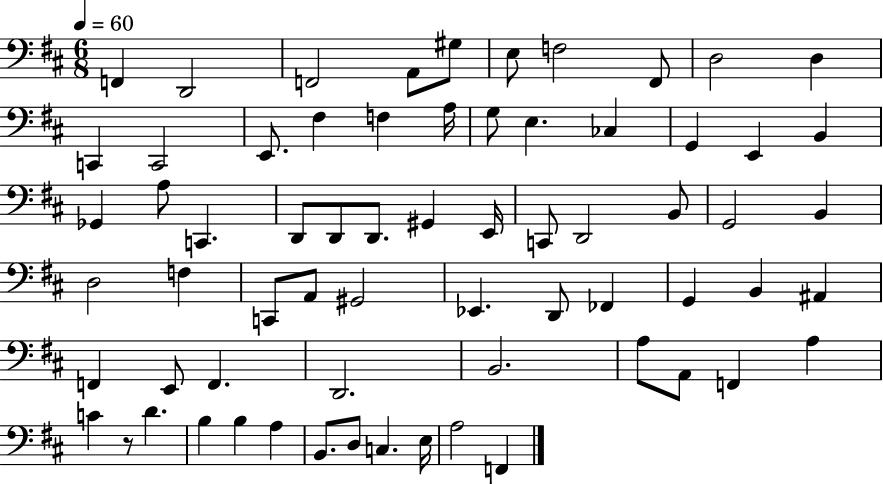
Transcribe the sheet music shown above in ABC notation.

X:1
T:
M:6/8
L:1/8
Q:1/4=60
K:D clef=bass
=F,,2 D,,4 | =F,,4 A,, ^G, | E, =F,4 ^F,, | D,4 D,2 |
=C,,2 =C,,4 | E,,3/2 F,2 =F,2 A,/2 | G, E,3 _C,2 | G,,2 E,,2 B,,2 |
_G,,2 A, =C,,3 | D,, D,, D,,3/2 ^G,,2 E,,/2 | =C,, D,,4 B,, | G,,4 B,,2 |
D,4 =F,2 | =C,, A,, ^G,,4 | _E,,3 D,, _F,,2 | G,,2 B,,2 ^A,,2 |
=F,,2 E,, =F,,3 | D,,6 | B,,6 | A, A,, =F,,2 A,2 |
=C2 z D3 | B,2 B,2 A,2 | B,,3/2 D, =C,3 E,/2 | A,4 =F,,2 |]